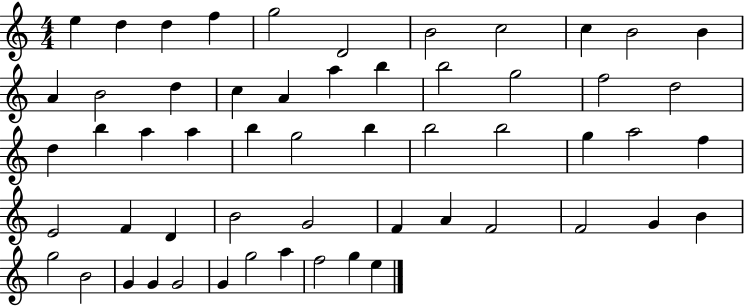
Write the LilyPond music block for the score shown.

{
  \clef treble
  \numericTimeSignature
  \time 4/4
  \key c \major
  e''4 d''4 d''4 f''4 | g''2 d'2 | b'2 c''2 | c''4 b'2 b'4 | \break a'4 b'2 d''4 | c''4 a'4 a''4 b''4 | b''2 g''2 | f''2 d''2 | \break d''4 b''4 a''4 a''4 | b''4 g''2 b''4 | b''2 b''2 | g''4 a''2 f''4 | \break e'2 f'4 d'4 | b'2 g'2 | f'4 a'4 f'2 | f'2 g'4 b'4 | \break g''2 b'2 | g'4 g'4 g'2 | g'4 g''2 a''4 | f''2 g''4 e''4 | \break \bar "|."
}